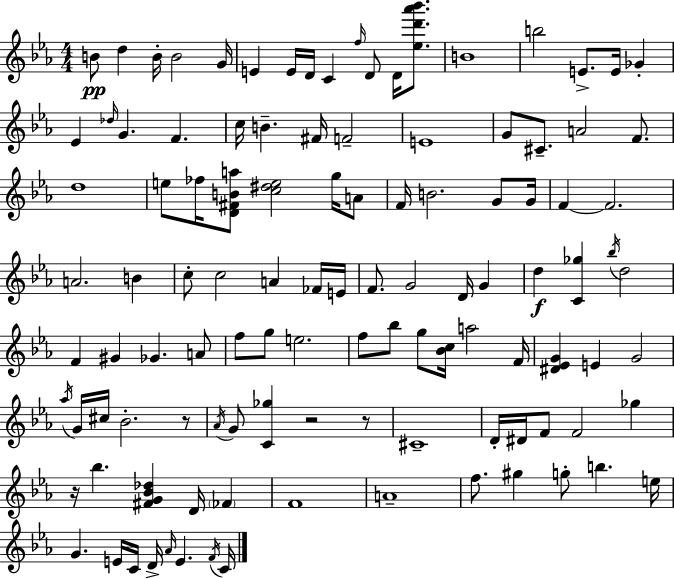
{
  \clef treble
  \numericTimeSignature
  \time 4/4
  \key c \minor
  b'8\pp d''4 b'16-. b'2 g'16 | e'4 e'16 d'16 c'4 \grace { f''16 } d'8 d'16 <ees'' d''' aes''' bes'''>8. | b'1 | b''2 e'8.-> e'16 ges'4-. | \break ees'4 \grace { des''16 } g'4. f'4. | c''16 b'4.-- fis'16 f'2-- | e'1 | g'8 cis'8.-- a'2 f'8. | \break d''1 | e''8 fes''16 <d' fis' b' a''>8 <c'' dis'' e''>2 g''16 a'8 | f'16 b'2. g'8 g'16 | f'4~ f'2. | \break a'2. b'4 | c''8-. c''2 a'4 fes'16 e'16 | f'8. g'2 d'16 g'4 | d''4\f <c' ges''>4 \acciaccatura { bes''16 } d''2 | \break f'4 gis'4 ges'4. a'8 | f''8 g''8 e''2. | f''8 bes''8 g''8 <bes' c''>16 a''2 f'16 | <dis' ees' g'>4 e'4 g'2 | \break \acciaccatura { aes''16 } g'16 cis''16 bes'2.-. r8 | \acciaccatura { aes'16 } g'8 <c' ges''>4 r2 r8 | cis'1-- | d'16-. dis'16 f'8 f'2 ges''4 | \break r16 bes''4. <fis' g' bes' des''>4 d'16 \parenthesize fes'4 | f'1 | a'1-- | f''8. gis''4 g''8-. b''4. e''16 | \break g'4. e'16 c'16 d'16-> \grace { aes'16 } e'4. \acciaccatura { f'16 } c'16 | \bar "|."
}